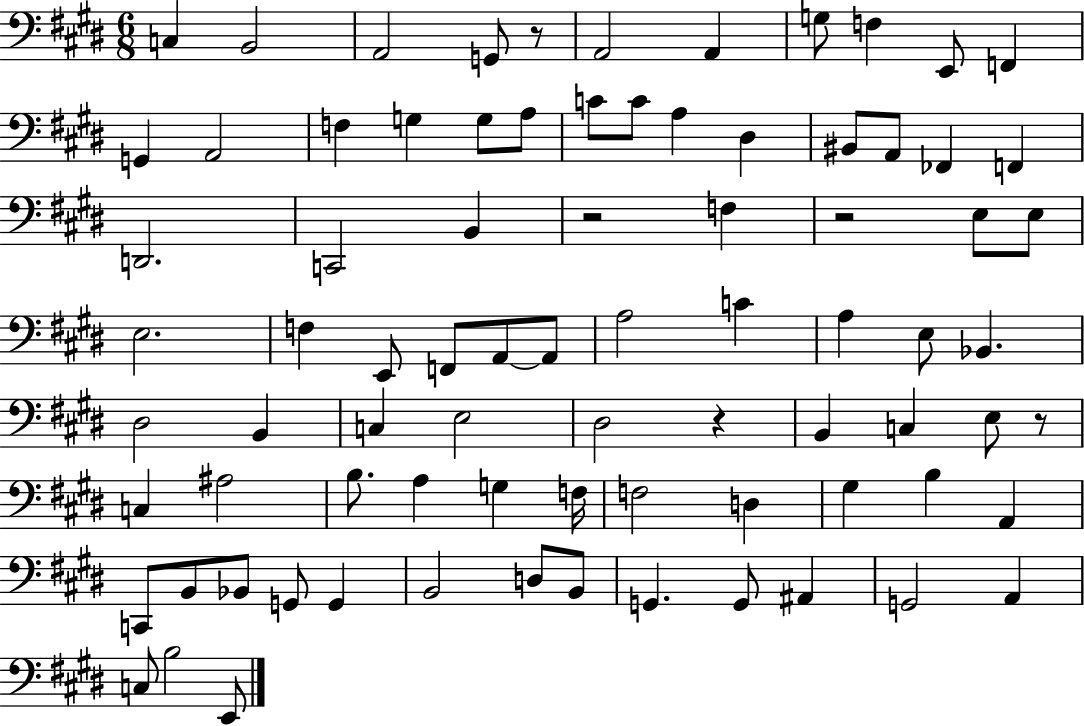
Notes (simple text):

C3/q B2/h A2/h G2/e R/e A2/h A2/q G3/e F3/q E2/e F2/q G2/q A2/h F3/q G3/q G3/e A3/e C4/e C4/e A3/q D#3/q B#2/e A2/e Fb2/q F2/q D2/h. C2/h B2/q R/h F3/q R/h E3/e E3/e E3/h. F3/q E2/e F2/e A2/e A2/e A3/h C4/q A3/q E3/e Bb2/q. D#3/h B2/q C3/q E3/h D#3/h R/q B2/q C3/q E3/e R/e C3/q A#3/h B3/e. A3/q G3/q F3/s F3/h D3/q G#3/q B3/q A2/q C2/e B2/e Bb2/e G2/e G2/q B2/h D3/e B2/e G2/q. G2/e A#2/q G2/h A2/q C3/e B3/h E2/e